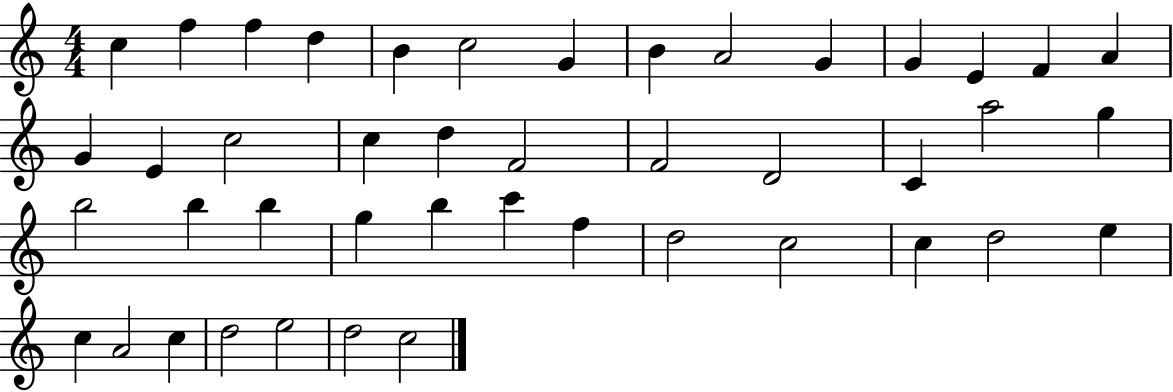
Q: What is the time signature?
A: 4/4